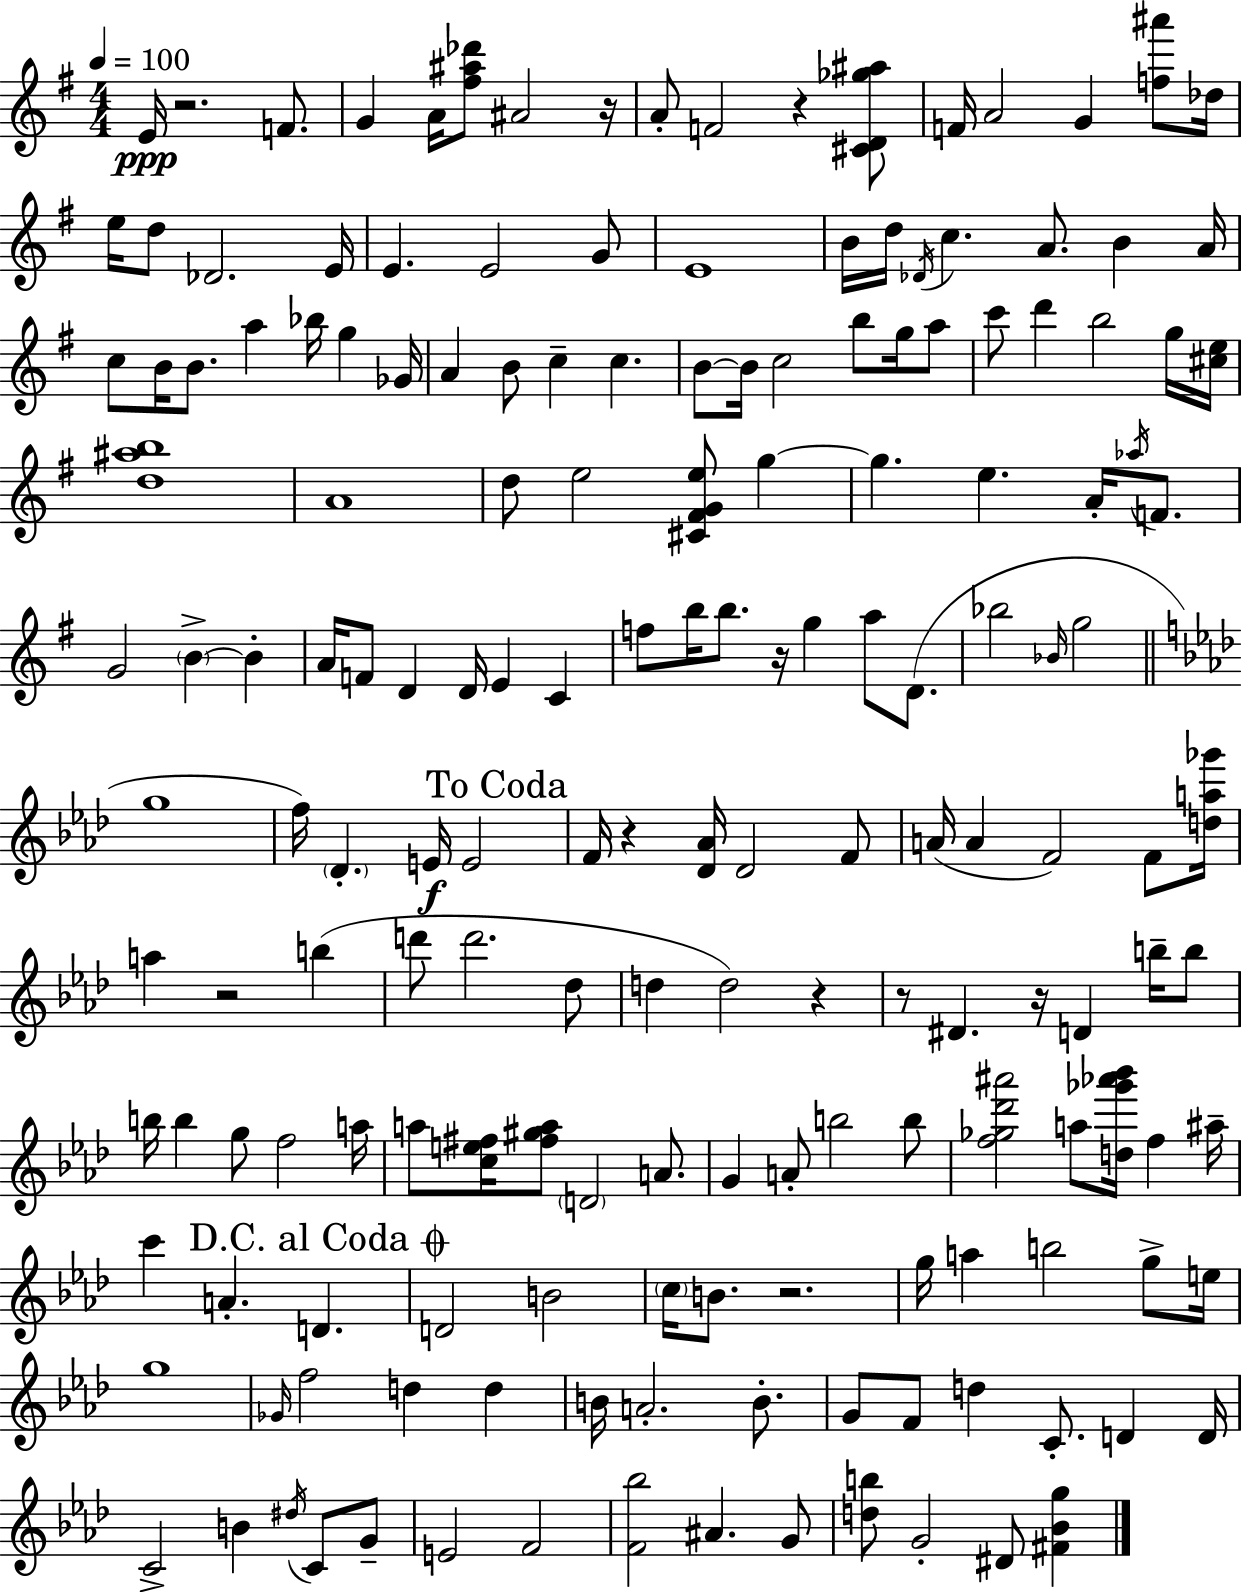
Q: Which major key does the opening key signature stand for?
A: G major